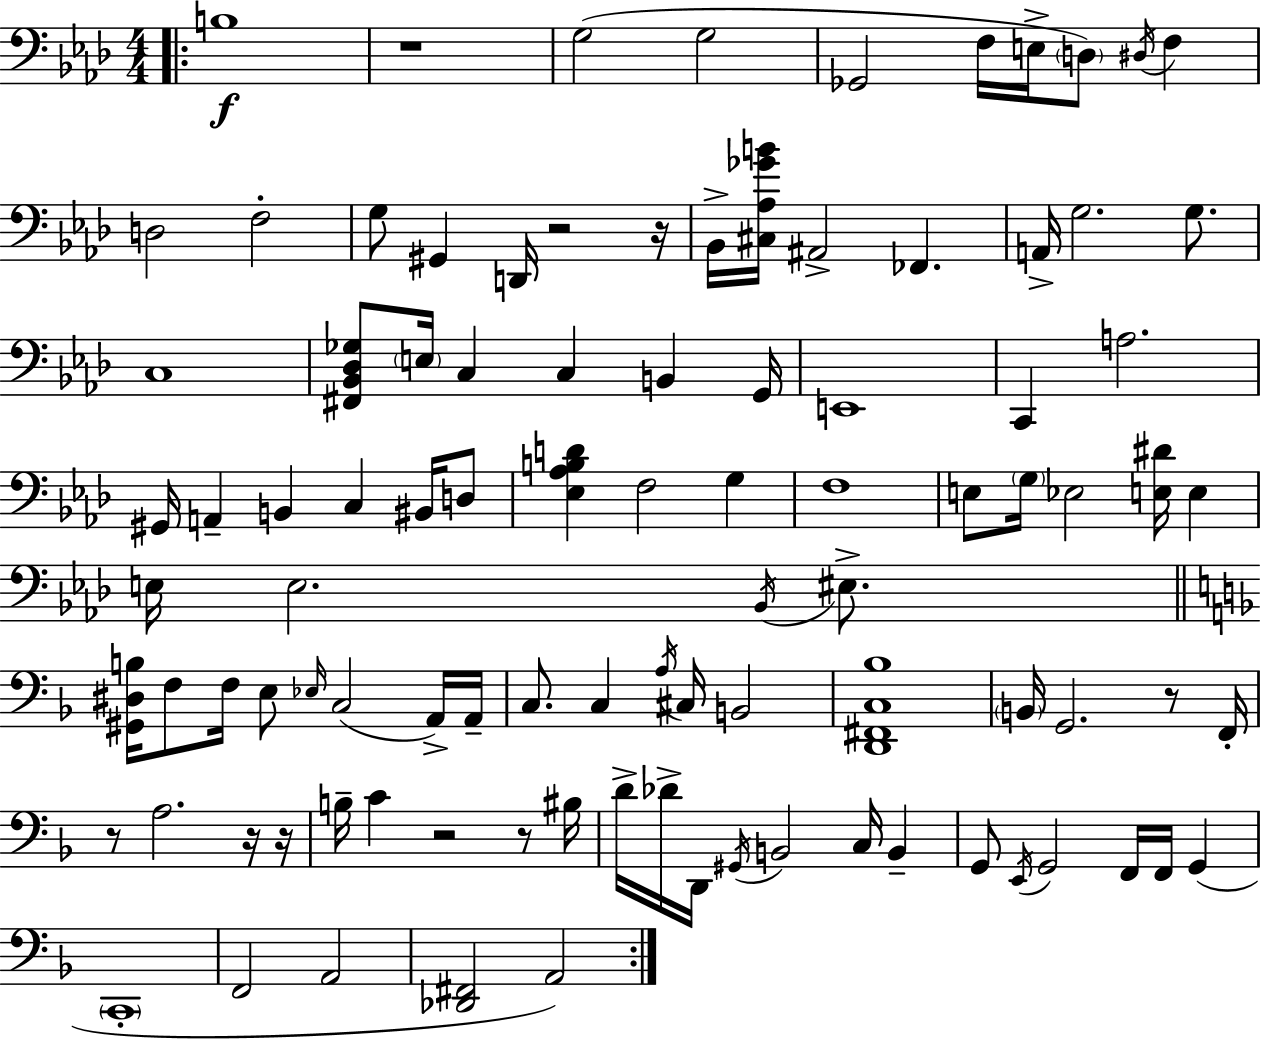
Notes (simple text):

B3/w R/w G3/h G3/h Gb2/h F3/s E3/s D3/e {D#3/s} F3/q D3/h F3/h G3/e G#2/q D2/s R/h R/s Bb2/s [C#3,Ab3,Gb4,B4]/s A#2/h Fb2/q. A2/s G3/h. G3/e. C3/w [F#2,Bb2,Db3,Gb3]/e E3/s C3/q C3/q B2/q G2/s E2/w C2/q A3/h. G#2/s A2/q B2/q C3/q B#2/s D3/e [Eb3,Ab3,B3,D4]/q F3/h G3/q F3/w E3/e G3/s Eb3/h [E3,D#4]/s E3/q E3/s E3/h. {Bb2/s} E#3/e. [G#2,D#3,B3]/s F3/e F3/s E3/e {Eb3/s} C3/h A2/s A2/s C3/e. C3/q {A3/s} C#3/s B2/h [D2,F#2,C3,Bb3]/w B2/s G2/h. R/e F2/s R/e A3/h. R/s R/s B3/s C4/q R/h R/e B#3/s D4/s Db4/s D2/s {G#2/s} B2/h C3/s B2/q G2/e {E2/s} G2/h F2/s F2/s G2/q C2/w F2/h A2/h [Db2,F#2]/h A2/h